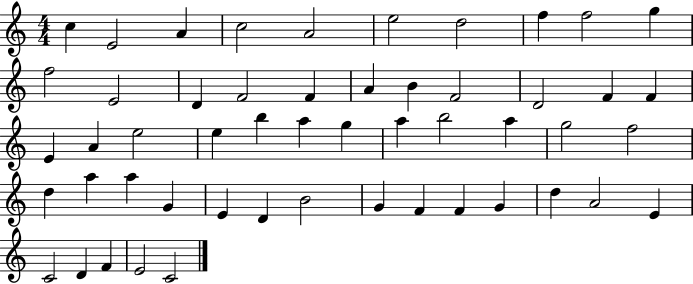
C5/q E4/h A4/q C5/h A4/h E5/h D5/h F5/q F5/h G5/q F5/h E4/h D4/q F4/h F4/q A4/q B4/q F4/h D4/h F4/q F4/q E4/q A4/q E5/h E5/q B5/q A5/q G5/q A5/q B5/h A5/q G5/h F5/h D5/q A5/q A5/q G4/q E4/q D4/q B4/h G4/q F4/q F4/q G4/q D5/q A4/h E4/q C4/h D4/q F4/q E4/h C4/h